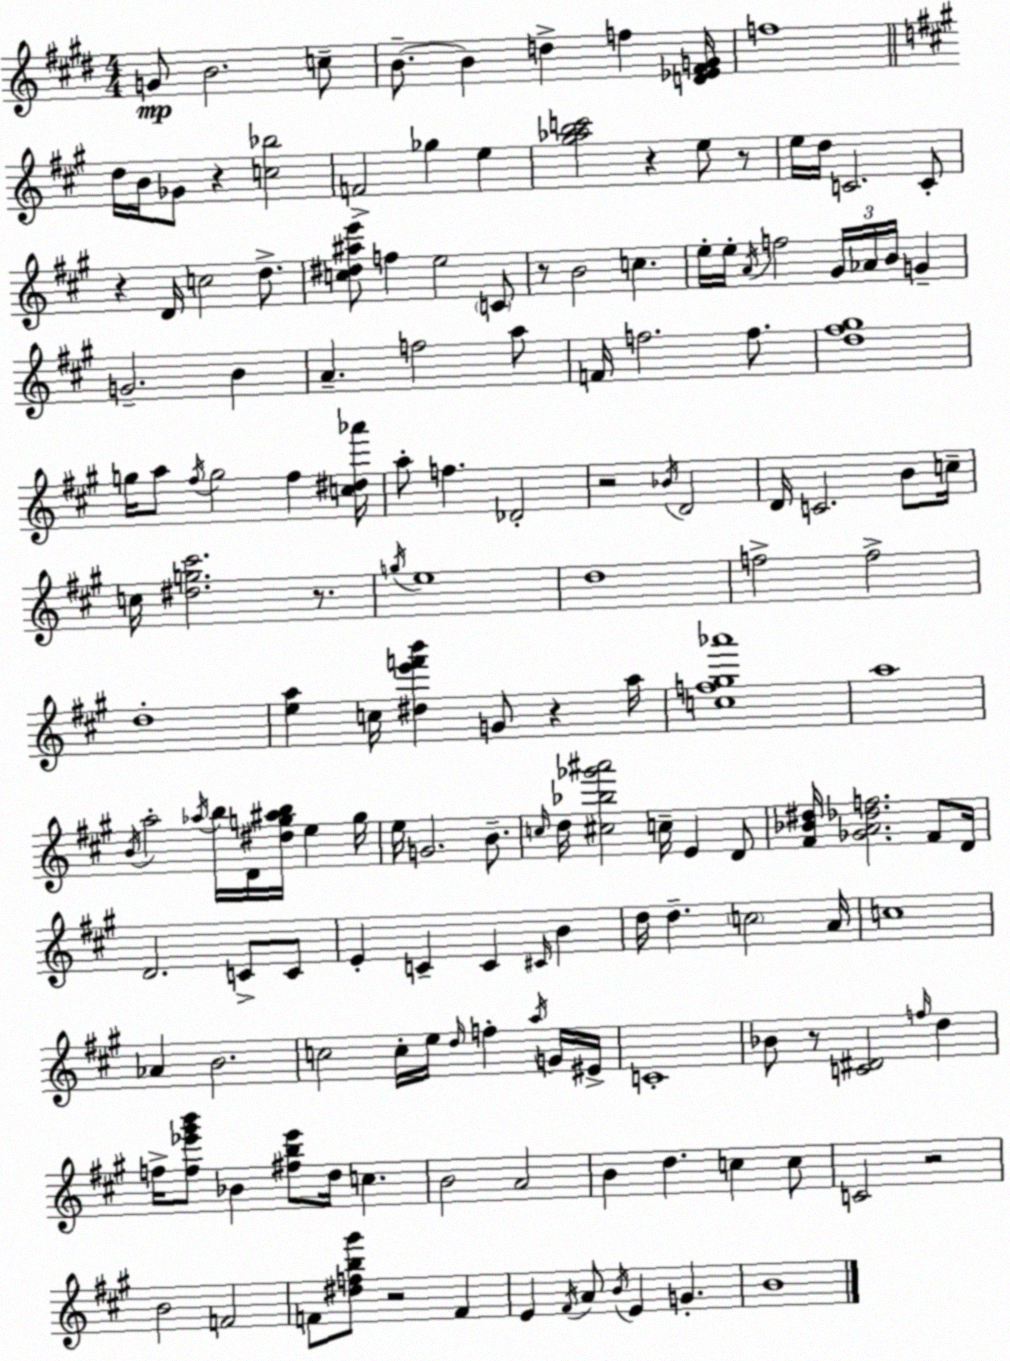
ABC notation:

X:1
T:
M:4/4
L:1/8
K:E
!mp!=G B6 !tenuto!=c | !tenuto!B3/2- B2 !accent!=d2 =f2 [=D_E^F=G]/2 | =f8 ||
K:A
d/2 B/2 _G z2 [=c_b]4 | !accent!=F4 _g2 e2 | [g_ab=c']4 z2 e z | e/2 d/2 =C6 .=C |
z2 D/2 =c4 !accent!d3/2 | [=c^d^ae'] =f2 e4 =C | z B4 =c3 | .e/2 .e/2 {/A/2} =f4 (3G/2 _A/2 B/2 !tenuto!=G2 |
!tenuto!=G6 B2 | !tenuto!A3 =f4 a | =F/2 =f6 =f3/2 | [dfg]8 |
=g/2 a {/f/2} =g4 f2 [=c^d_a']/2 | .a =f3 ._D4 | z4 {/_B/2} D4 | D/2 =C6 B !tenuto!=c/2 |
=c/2 [^d=g^c']6 z3/2 | {/=g/2} e8 | d8 | !accent!=f4 !accent!=f4 |
.d8 | [ea]2 =c/2 [^de'=f'b']2 =G z2 a/2 | [=c=fg_a']8 | a8 |
{/B/2} .a4 {/_a/2} b/2 D/2 [^d=g^ab]/2 e2 =g/2 | e/2 =G6 !tenuto!B3/2 | {=c/2} d/2 [^c_b_g'^a']4 !tenuto!=c/2 E2 D | [F_B^d]/2 [_GA_d=f]6 ^F =D/2 |
D6 !accent!=C =C | .E2 !tenuto!=C2 =C2 {^C/2} B2 | d/2 !tenuto!d3 =c4 A/2 | =c8 |
_A2 B6 | =c4 .=c/2 e/2 {d/2} .=f2 {/a/2} =G/2 !accent!^E/2 | .=C8 | _B z [=C^D]4 {=f/2} =d2 |
!accent!=f/2 [=f_e'g'b'] _B2 [^f=b_e'] d/2 =c3 | B4 A4 | B2 d3 =c2 =c | =C4 z4 |
B4 =F4 | =F [^d=fbg'] z4 =F2 | E2 {/F/2} A {/B/2} E2 .=G3 | B8 |]